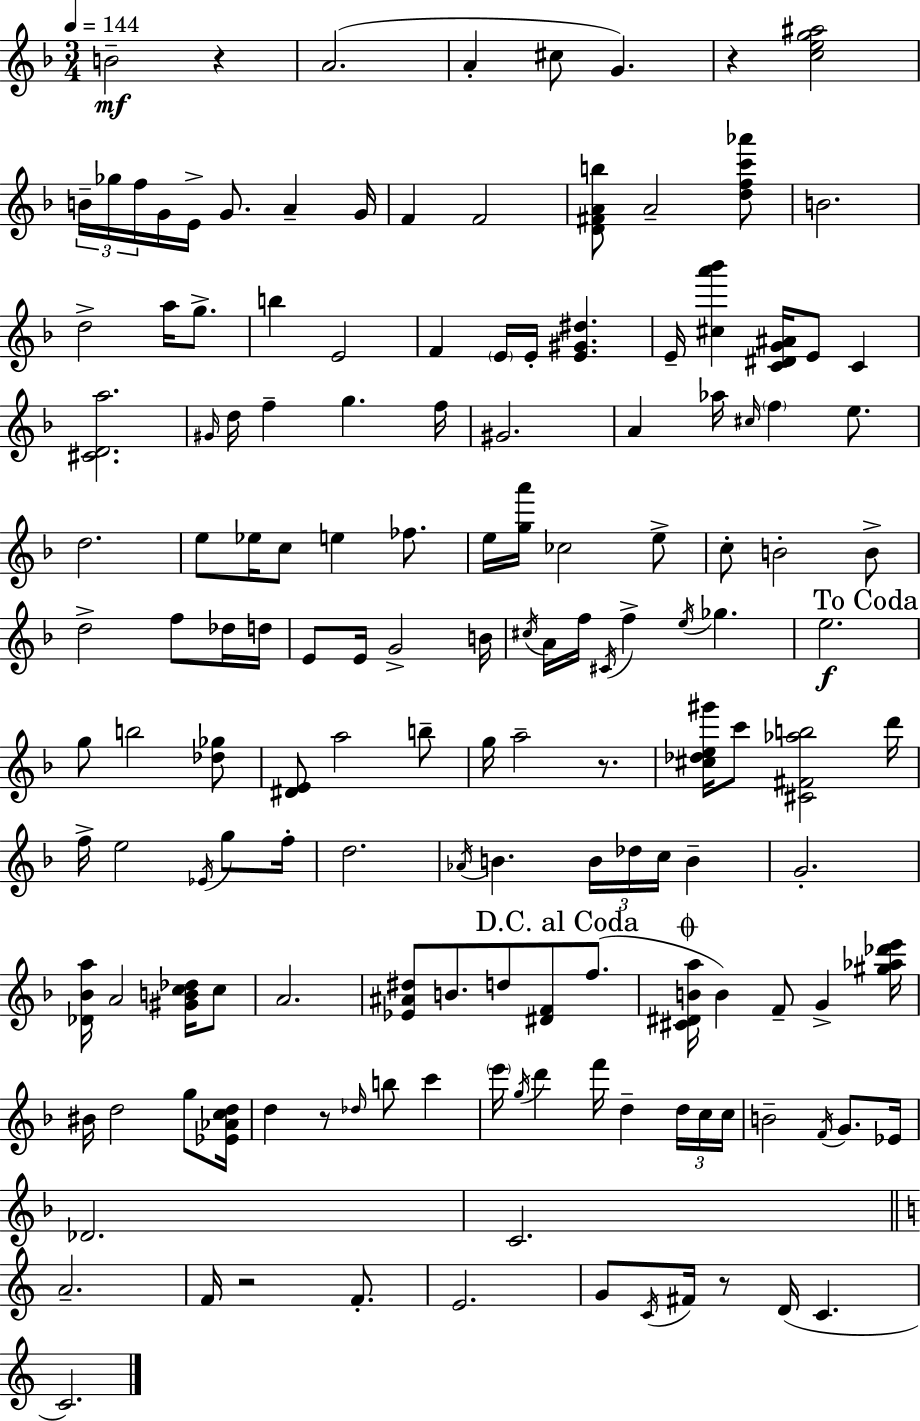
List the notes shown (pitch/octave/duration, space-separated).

B4/h R/q A4/h. A4/q C#5/e G4/q. R/q [C5,E5,G5,A#5]/h 3(B4/s Gb5/s F5/s) G4/s E4/s G4/e. A4/q G4/s F4/q F4/h [D4,F#4,A4,B5]/e A4/h [D5,F5,C6,Ab6]/e B4/h. D5/h A5/s G5/e. B5/q E4/h F4/q E4/s E4/s [E4,G#4,D#5]/q. E4/s [C#5,A6,Bb6]/q [C4,D#4,G4,A#4]/s E4/e C4/q [C#4,D4,A5]/h. {G#4/s} D5/s F5/q G5/q. F5/s G#4/h. A4/q Ab5/s {C#5/s} F5/q E5/e. D5/h. E5/e Eb5/s C5/e E5/q Fb5/e. E5/s [G5,A6]/s Cb5/h E5/e C5/e B4/h B4/e D5/h F5/e Db5/s D5/s E4/e E4/s G4/h B4/s {C#5/s} A4/s F5/s {C#4/s} F5/q {E5/s} Gb5/q. E5/h. G5/e B5/h [Db5,Gb5]/e [D#4,E4]/e A5/h B5/e G5/s A5/h R/e. [C#5,Db5,E5,G#6]/s C6/e [C#4,F#4,Ab5,B5]/h D6/s F5/s E5/h {Eb4/s} G5/e F5/s D5/h. {Ab4/s} B4/q. 3(B4/s Db5/s C5/s) B4/q G4/h. [Db4,Bb4,A5]/s A4/h [G#4,B4,C5,Db5]/s C5/e A4/h. [Eb4,A#4,D#5]/e B4/e. D5/e [D#4,F4]/e F5/e. [C#4,D#4,B4,A5]/s B4/q F4/e G4/q [G#5,Ab5,Db6,E6]/s B#4/s D5/h G5/e [Eb4,Ab4,C5,D5]/s D5/q R/e {Db5/s} B5/e C6/q E6/s {G5/s} D6/q F6/s D5/q 3(D5/s C5/s C5/s) B4/h {F4/s} G4/e. Eb4/s Db4/h. C4/h. A4/h. F4/s R/h F4/e. E4/h. G4/e {C4/s} F#4/s R/e D4/s C4/q. C4/h.